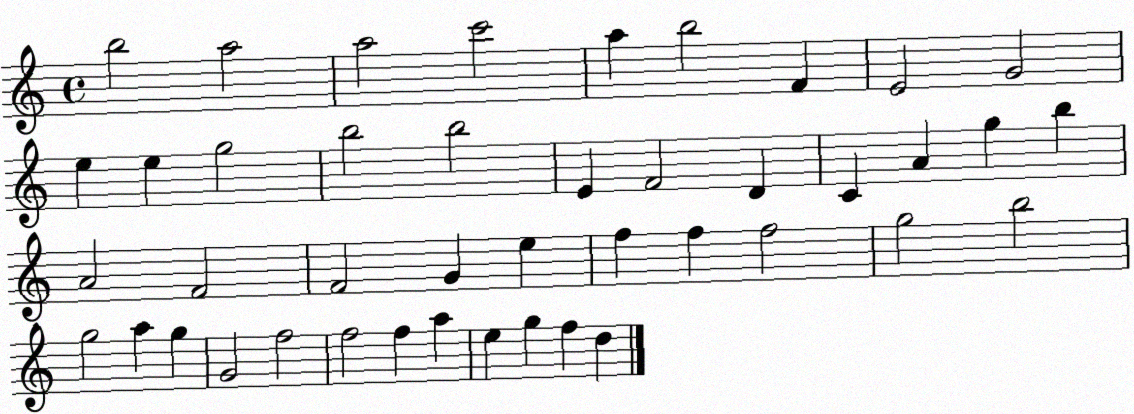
X:1
T:
M:C
L:1/8
K:C
b4 a4 | a4 c'4 | a2 b4 F2 | E4 G4 |
e2 e2 g4 | b4 b4 | E2 F4 D2 | C2 A2 g2 b2 |
A4 F4 | F4 G2 e2 | f2 f2 f4 | g4 b4 |
g4 a2 g2 | G4 f4 | f4 f2 a2 | e2 g2 f2 d2 |]